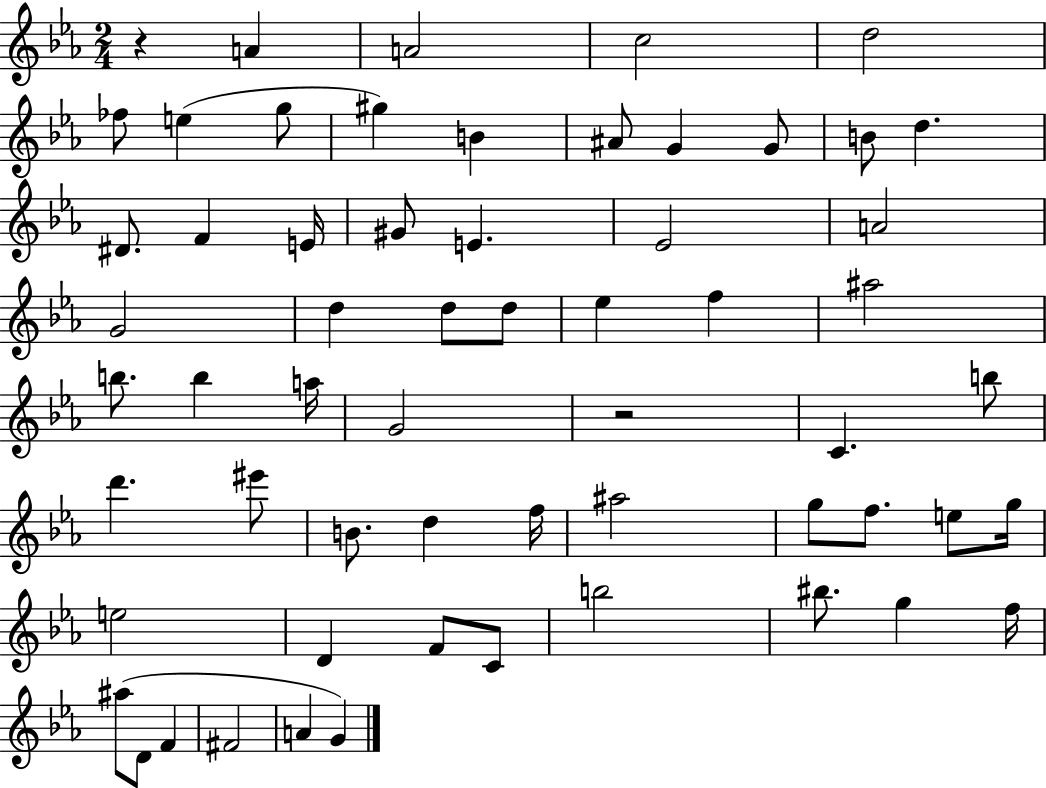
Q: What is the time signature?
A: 2/4